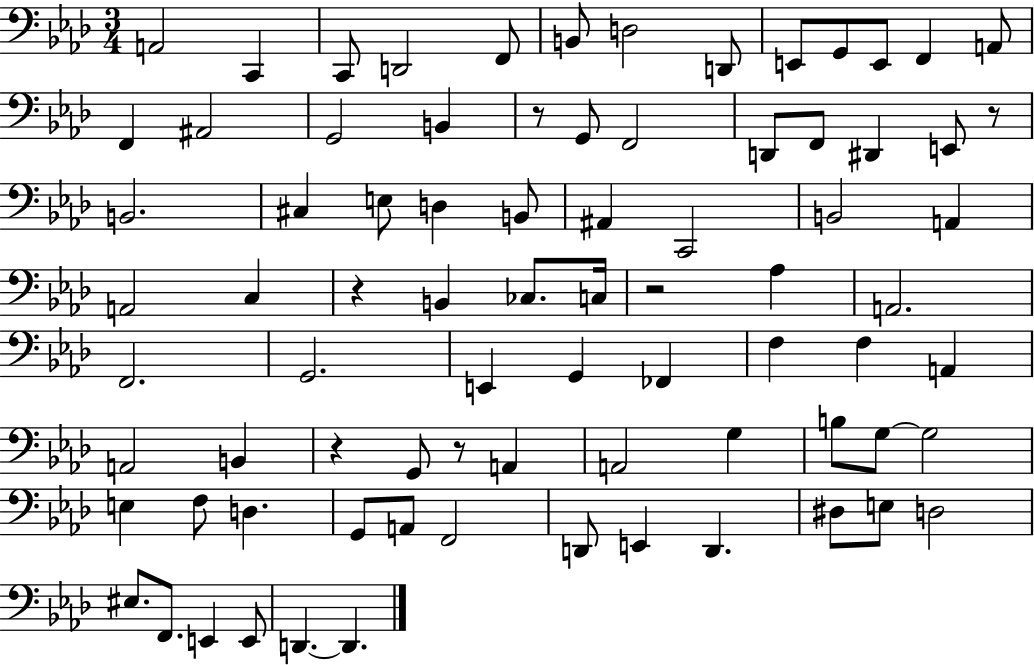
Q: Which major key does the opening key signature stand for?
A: Ab major